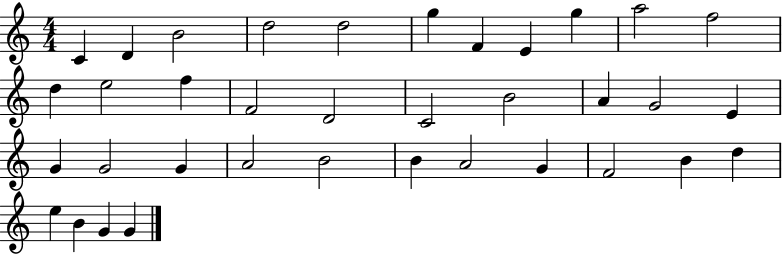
X:1
T:
M:4/4
L:1/8
K:C
C2 D2 B4 | d4 d4 | g2 F2 E2 g2 | a4 f4 |
d2 e4 f2 | F4 D4 | C4 B4 | A2 G4 E2 |
G2 G4 G2 | A4 B4 | B2 A4 G2 | F4 B2 d2 |
e2 B2 G2 G2 |]